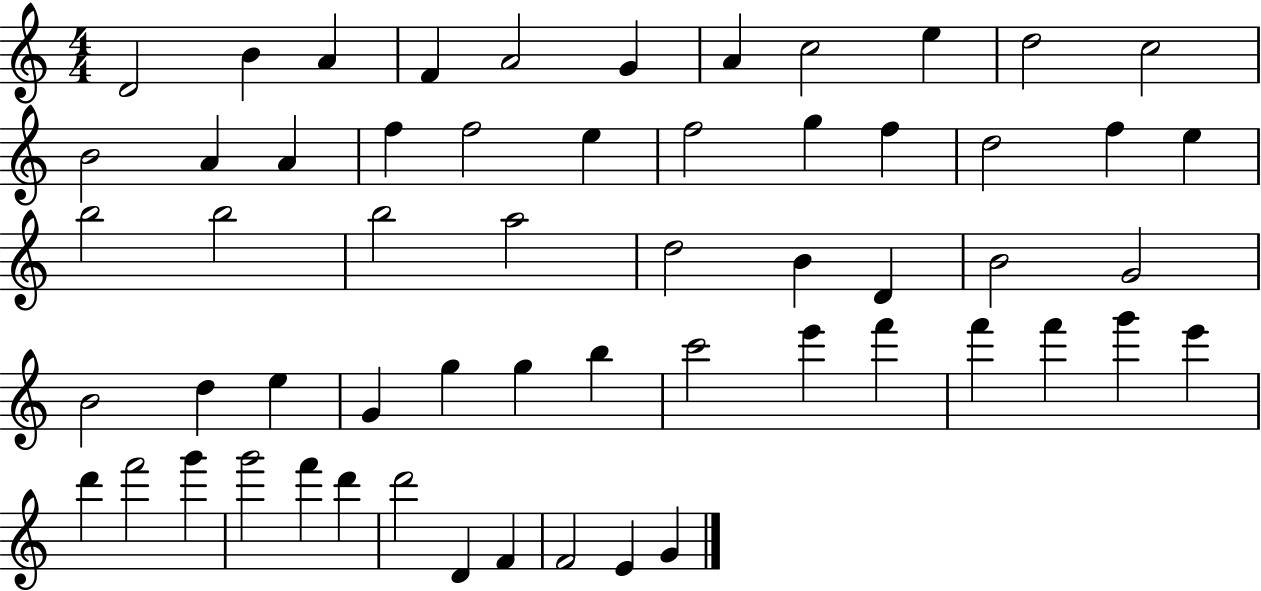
D4/h B4/q A4/q F4/q A4/h G4/q A4/q C5/h E5/q D5/h C5/h B4/h A4/q A4/q F5/q F5/h E5/q F5/h G5/q F5/q D5/h F5/q E5/q B5/h B5/h B5/h A5/h D5/h B4/q D4/q B4/h G4/h B4/h D5/q E5/q G4/q G5/q G5/q B5/q C6/h E6/q F6/q F6/q F6/q G6/q E6/q D6/q F6/h G6/q G6/h F6/q D6/q D6/h D4/q F4/q F4/h E4/q G4/q